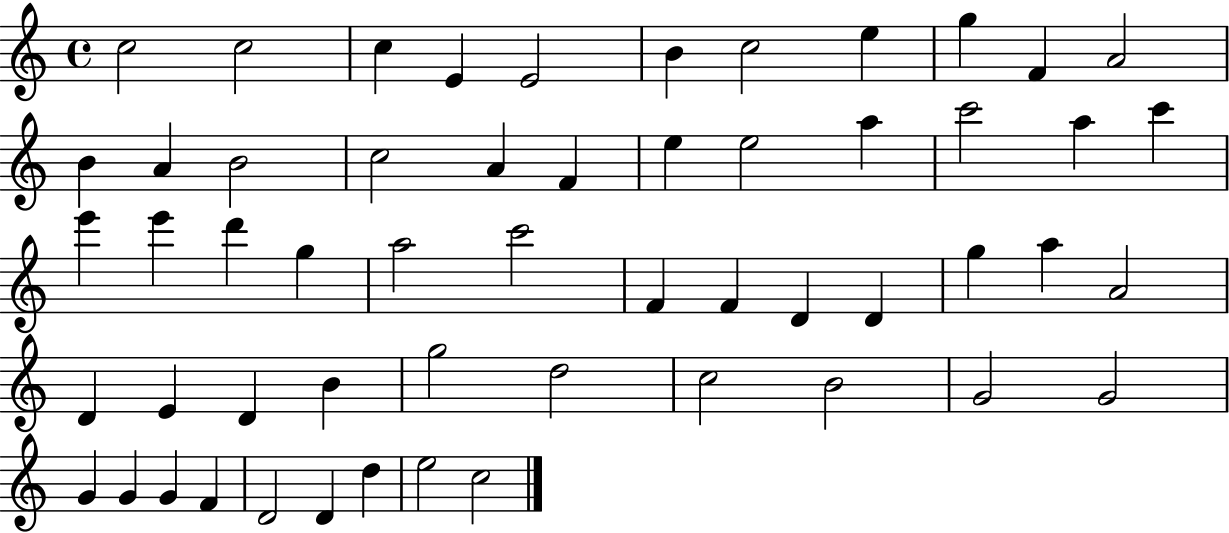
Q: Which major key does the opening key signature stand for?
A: C major